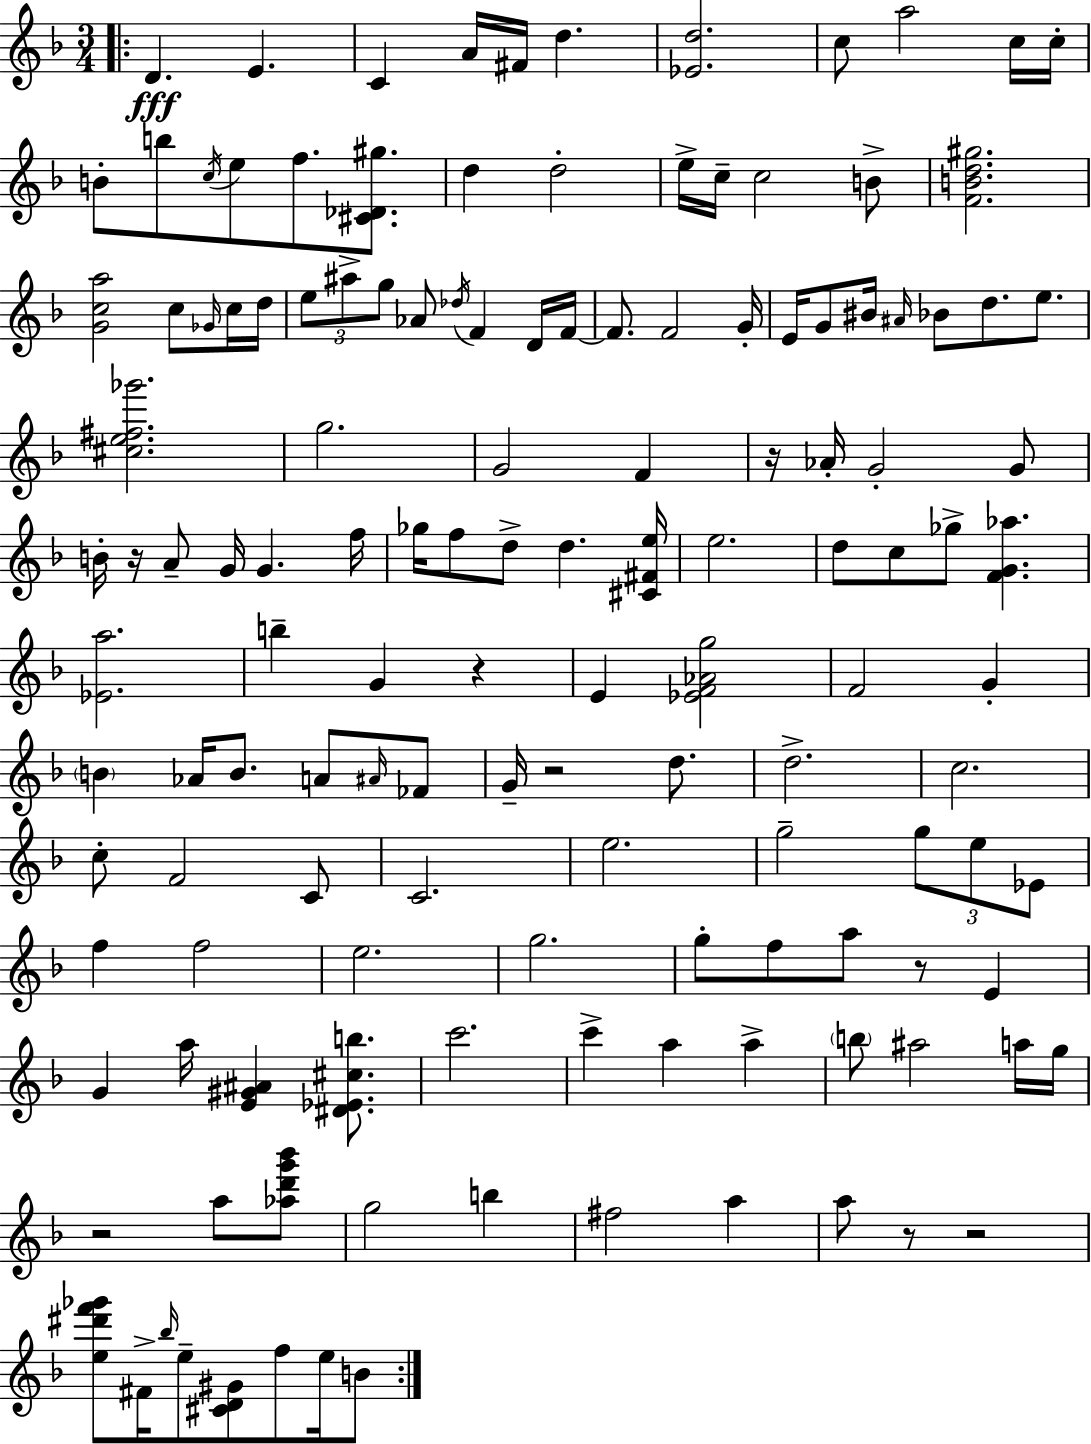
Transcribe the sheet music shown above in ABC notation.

X:1
T:
M:3/4
L:1/8
K:Dm
|: !fff!D3 E3 | C2 A/2 ^F/2 d3 | [_Ed]6 | c a4 c/2 .c/2 |
.=B =b {/c/2} e f3/2 [^C_D^g]3/2 | d2 .d4 | !accent!e/2 !tenuto!c/2 c4 !accent!=B | [F=Bd^g]6 |
[Gca]4 c {_G/2} c/2 d/2 | (3e !accent!^a g _A {/_d/2} F2 =D/2 F/2- | F3/2 F4 .G/2 | E/2 G ^B/2 {^A/2} _B d3/2 e3/2 |
[^ce^f_g']6 | g6 | G4 F2 | z/2 ._A/2 .G4 G |
.=B/2 z/2 !tenuto!A G/2 G3 f/2 | _g/2 f !accent!d d3 [^C^Fe]/2 | e6 | d c !accent!_g [F=G_a]3 |
[_Ea]6 | !tenuto!=b2 G2 z2 | E2 [_EF_Ag]4 | F4 .G2 |
=B2 _A/2 =B3/2 =A {^A/2} _F | !tenuto!G/2 z4 d3/2 | !accent!d6 | c6 |
.c F4 C | C6 | e6 | !tenuto!g4 (3g e _E |
f2 f4 | e6 | g6 | .g f a z E2 |
G2 a/2 [E^G^A]2 [^D_E^c=b]3/2 | c'6 | !accent!c'2 a2 !accent!a2 | =b ^a4 =a/2 g/2 |
z4 a [_ad'g'b'] | g4 =b2 | ^f4 a2 | a z z4 |
[e^d'f'_g'] !accent!^F/2 {b/2} !tenuto!e [^C=D^G] =f e/2 =B :|